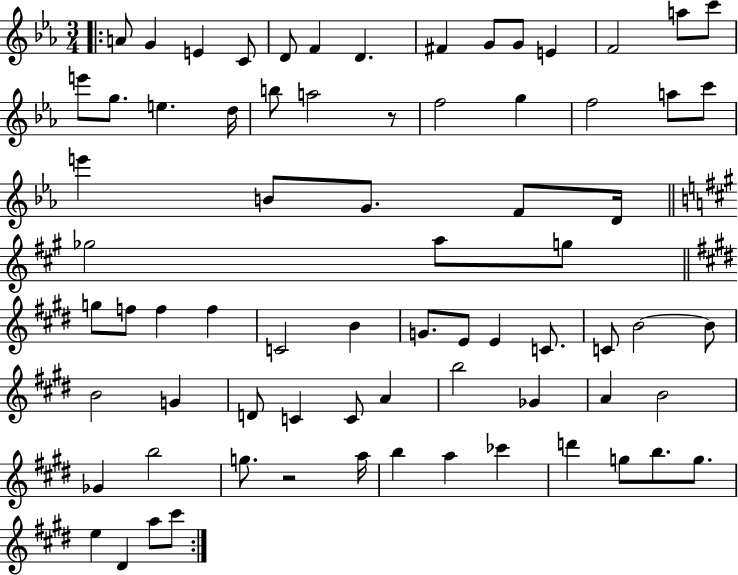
{
  \clef treble
  \numericTimeSignature
  \time 3/4
  \key ees \major
  \repeat volta 2 { \bar ".|:" a'8 g'4 e'4 c'8 | d'8 f'4 d'4. | fis'4 g'8 g'8 e'4 | f'2 a''8 c'''8 | \break e'''8 g''8. e''4. d''16 | b''8 a''2 r8 | f''2 g''4 | f''2 a''8 c'''8 | \break e'''4 b'8 g'8. f'8 d'16 | \bar "||" \break \key a \major ges''2 a''8 g''8 | \bar "||" \break \key e \major g''8 f''8 f''4 f''4 | c'2 b'4 | g'8. e'8 e'4 c'8. | c'8 b'2~ b'8 | \break b'2 g'4 | d'8 c'4 c'8 a'4 | b''2 ges'4 | a'4 b'2 | \break ges'4 b''2 | g''8. r2 a''16 | b''4 a''4 ces'''4 | d'''4 g''8 b''8. g''8. | \break e''4 dis'4 a''8 cis'''8 | }
}